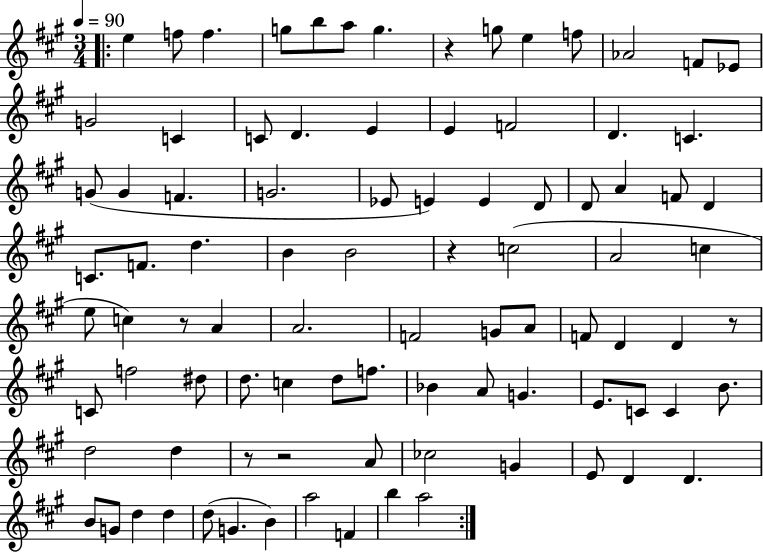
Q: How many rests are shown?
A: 6